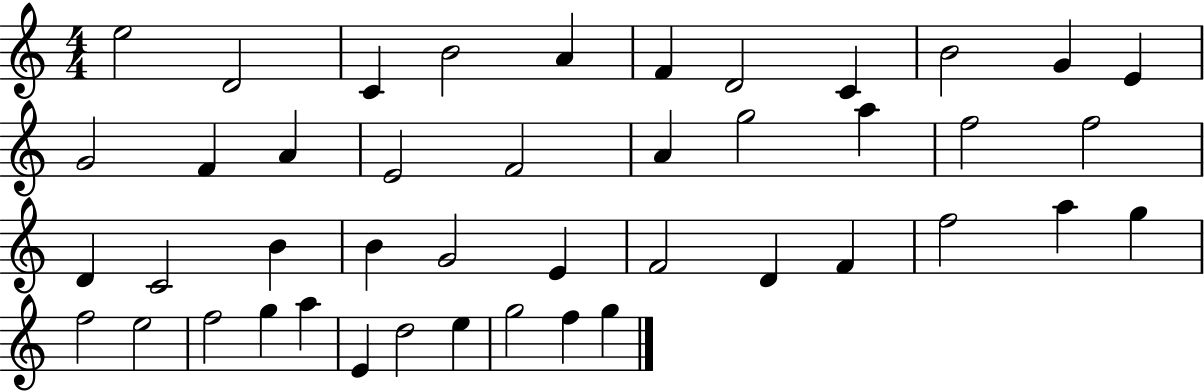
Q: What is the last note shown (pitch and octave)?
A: G5